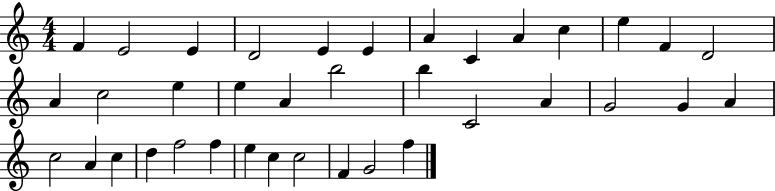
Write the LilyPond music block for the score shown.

{
  \clef treble
  \numericTimeSignature
  \time 4/4
  \key c \major
  f'4 e'2 e'4 | d'2 e'4 e'4 | a'4 c'4 a'4 c''4 | e''4 f'4 d'2 | \break a'4 c''2 e''4 | e''4 a'4 b''2 | b''4 c'2 a'4 | g'2 g'4 a'4 | \break c''2 a'4 c''4 | d''4 f''2 f''4 | e''4 c''4 c''2 | f'4 g'2 f''4 | \break \bar "|."
}